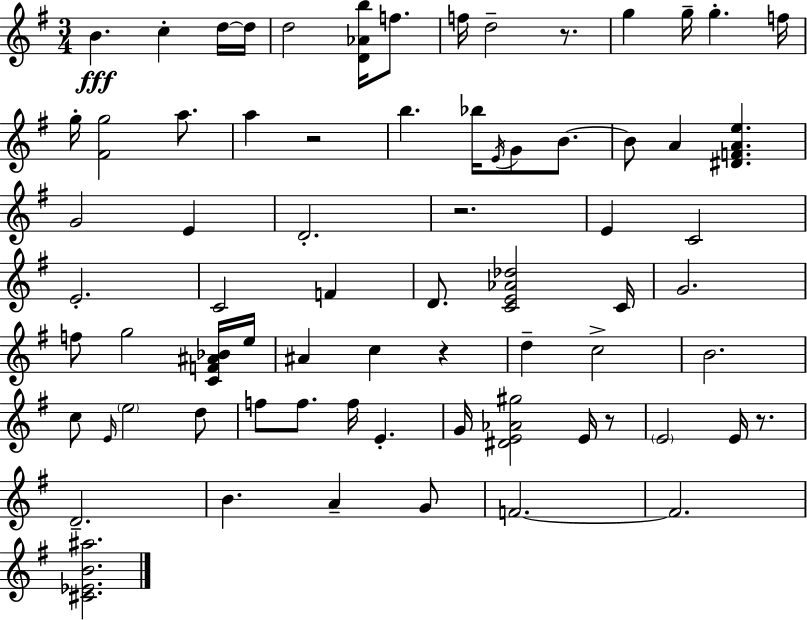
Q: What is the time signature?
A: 3/4